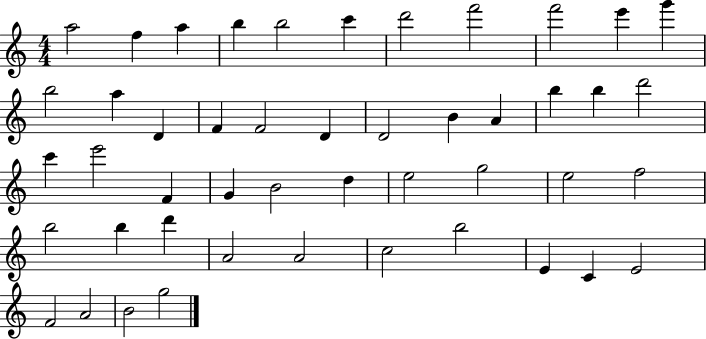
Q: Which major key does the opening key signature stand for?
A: C major